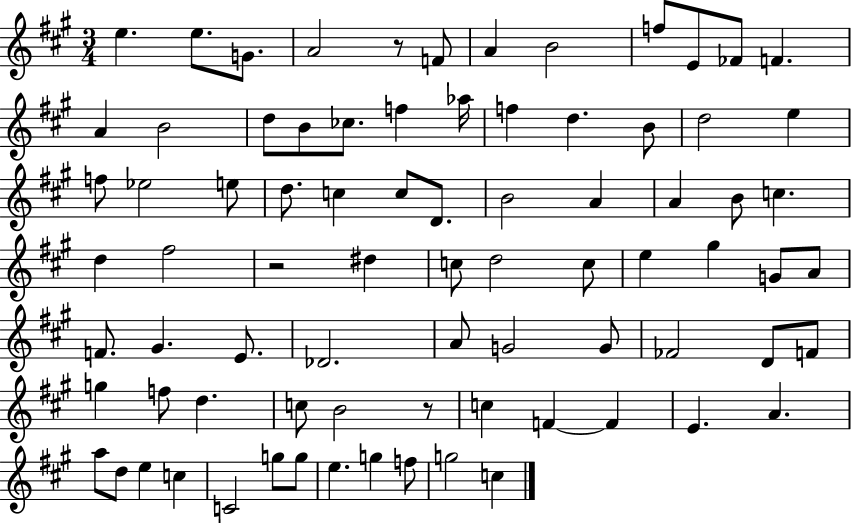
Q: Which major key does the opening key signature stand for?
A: A major